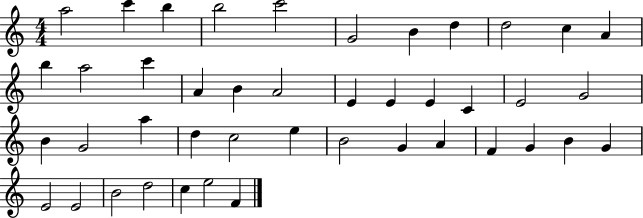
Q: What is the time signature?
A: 4/4